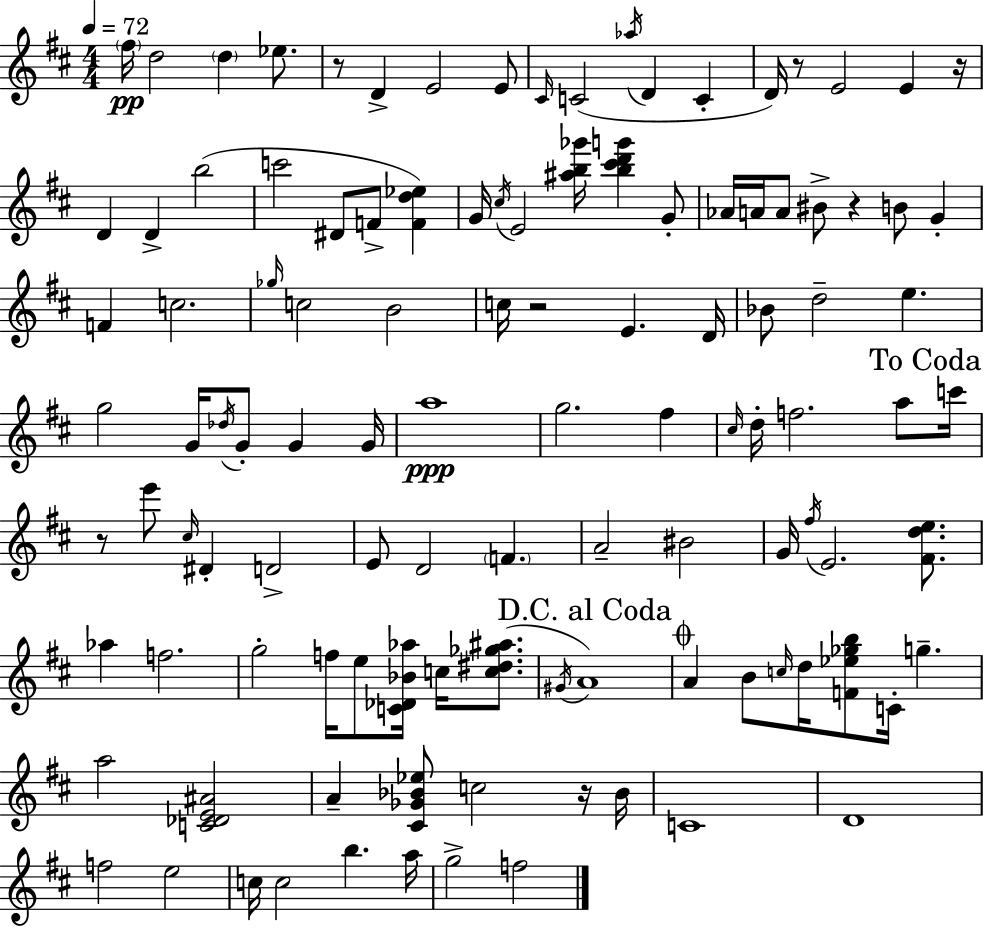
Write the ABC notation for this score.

X:1
T:
M:4/4
L:1/8
Q:1/4=72
K:D
!pp!f/2 d4 d2 _e3/2 | z !accent!D2 E4 E | {C/2} (=C4 {/_a/2} D2 .=C2 | D/2) z E4 E2 z/2 |
D2 !accent!D2 (b4 | =c'4 ^D !accent!=F [=F=d_e]2) | G/2 {/c/2} E4 [^ab_g']/2 [bc'd'=g']2 .=G | _A/2 =A/2 =A !accent!^B z2 =B .G2 |
=F2 =c6 | {_g/2} =c4 B4 | =c/2 z4 E3 D/2 | _B !tenuto!d4 e3 |
g4 G/2 {/_d/2} .G G2 G/2 | !ppp!a8 | g6 f2 | {c/2} .d/2 =f6 a =c'/2 "^To Coda"|
z e' {c/2} .^D2 !accent!=D4 | E D4 =F3 | !tenuto!A4 ^B4 | G/2 {/f/2} E6 [Fde]3/2 |
_a2 =f6 | .g4 =f/2 e [=C_D_B_a]/2 =c/2 ([=c^d_g^a]3/2 | {/^G/2} A8) "^D.C. al Coda"| !coda!A2 B {=c/2} d/2 [=F_e_gb] .=C/2 !tenuto!=g3 |
a4 [=C_DE^A]4 | !tenuto!A2 [C_G_B_e] =c4 z/2 _B/2 | =C8 | D8 |
=f4 e4 | =c/2 =c4 b3 a/2 | !accent!g4 =f4 |]